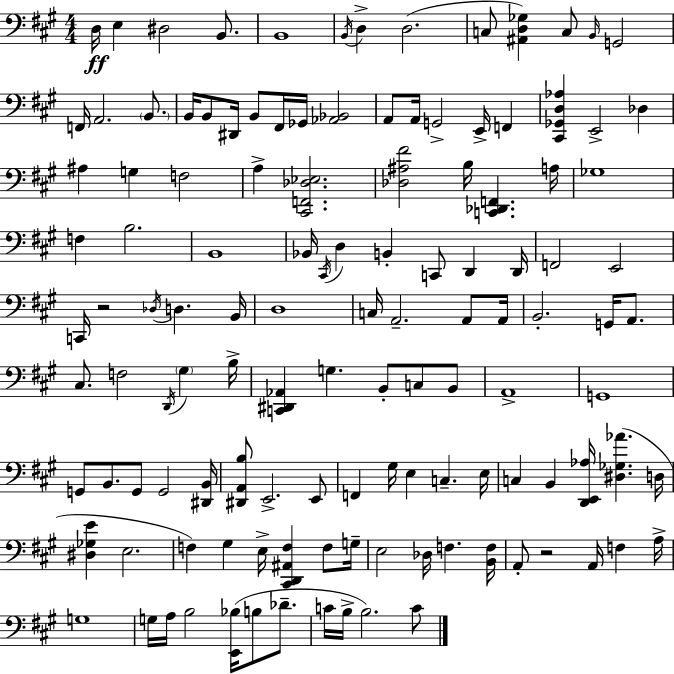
{
  \clef bass
  \numericTimeSignature
  \time 4/4
  \key a \major
  d16\ff e4 dis2 b,8. | b,1 | \acciaccatura { b,16 } d4-> d2.( | c8 <ais, d ges>4) c8 \grace { b,16 } g,2 | \break f,16 a,2. \parenthesize b,8. | b,16 b,8 dis,16 b,8 fis,16 ges,16 <aes, bes,>2 | a,8 a,16 g,2-> e,16-> f,4 | <cis, ges, d aes>4 e,2-> des4 | \break ais4 g4 f2 | a4-> <cis, f, des ees>2. | <des ais fis'>2 b16 <c, des, f,>4. a16 | ges1 | \break f4 b2. | b,1 | bes,16 \acciaccatura { cis,16 } d4 b,4-. c,8 d,4 d,16 | f,2 e,2 | \break c,16 r2 \acciaccatura { des16 } d4. b,16 | d1 | c16 a,2.-- a,8 a,16 | b,2.-. g,16 a,8. | \break cis8. f2 \acciaccatura { d,16 } \parenthesize gis4 b16-> | <c, dis, aes,>4 g4. b,8-. c8 b,8 | a,1-> | g,1 | \break g,8 b,8. g,8 g,2 <dis, b,>16 | <dis, a, b>8 e,2.-> e,8 | f,4 gis16 e4 c4.-- e16 | c4 b,4 <d, e, aes>16 <dis ges aes'>4.( d16 | \break <dis ges e'>4 e2. | f4) gis4 e16-> <cis, d, ais, f>4 f8 g16-- | e2 des16 f4. <b, f>16 | a,8-. r2 a,16 f4 a16-> | \break g1 | g16 a16 b2 <e, bes>16( b8 des'8.-- | c'16 b16-> b2.) c'8 | \bar "|."
}